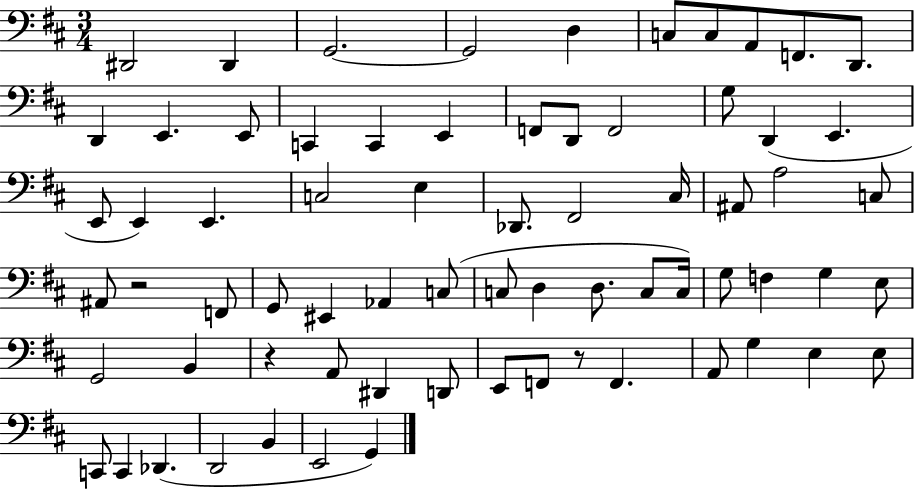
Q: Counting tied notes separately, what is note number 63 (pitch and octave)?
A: Db2